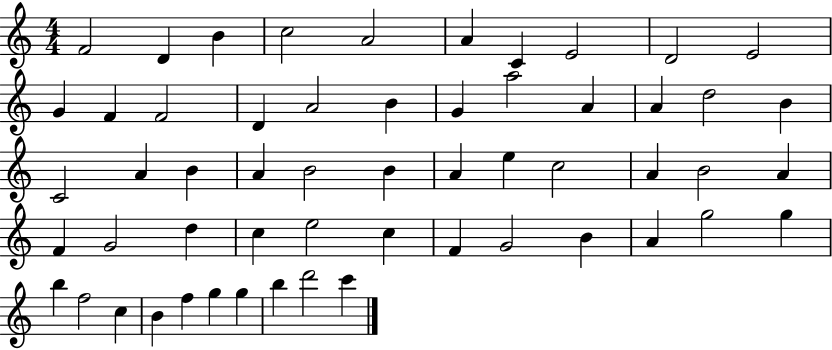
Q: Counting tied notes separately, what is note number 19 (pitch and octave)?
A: A4